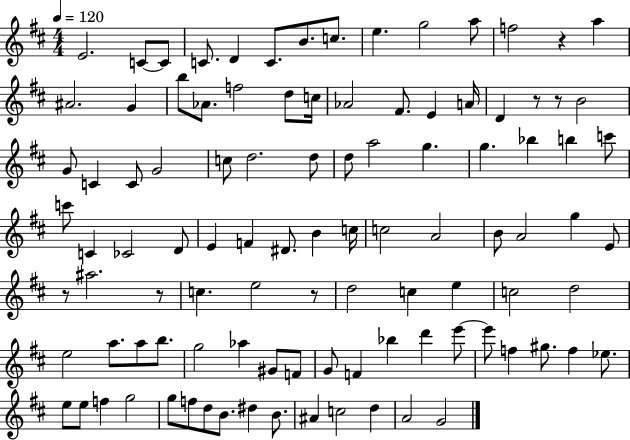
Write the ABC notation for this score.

X:1
T:
M:4/4
L:1/8
Q:1/4=120
K:D
E6 =C- =C | =C3/2 D2 =C3/2 B3/2 =c3/2 | e3 g4 a | =f4 z2 a2 |
^A6 G2 | b _A3/2 =f4 d =c/2 | _A4 F3/2 E2 =A/2 | D2 z z B4 |
G =C2 =C G4 | =c d6 d | d a4 g3 | g3 _b2 =b2 =c' |
=c' =C2 _C4 D | E2 =F2 ^D3/2 B2 =c/2 | =c4 A4 | B A4 g2 E |
z ^a6 z | =c3 e4 z | d4 =c2 e2 | =c4 d4 |
e4 a3/2 a b3/2 | g4 _a2 ^G =F | G =F2 _b2 d'2 e'- | e' =f2 ^g3/2 =f2 _e3/2 |
e e =f2 g4 | g =f d B3/2 ^d2 B3/2 | ^A2 =c4 d2 | A4 G4 |]